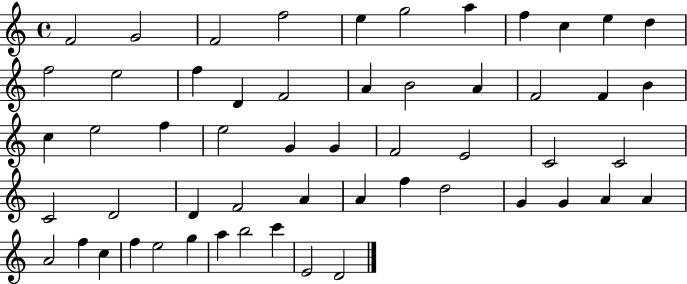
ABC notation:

X:1
T:
M:C
L:1/8
K:C
F4 G4 | F4 f4 | e2 g4 a2 | f2 c2 e2 d2 |
f4 e4 | f2 D2 F4 | A2 B4 A2 | F4 F2 B2 |
c2 e4 f2 | e4 G2 G2 | F4 E4 | C4 C4 |
C4 D4 | D2 F4 A2 | A2 f2 d4 | G2 G2 A2 A2 |
A4 f2 c2 | f2 e4 g2 | a2 b4 c'2 | E4 D4 |]